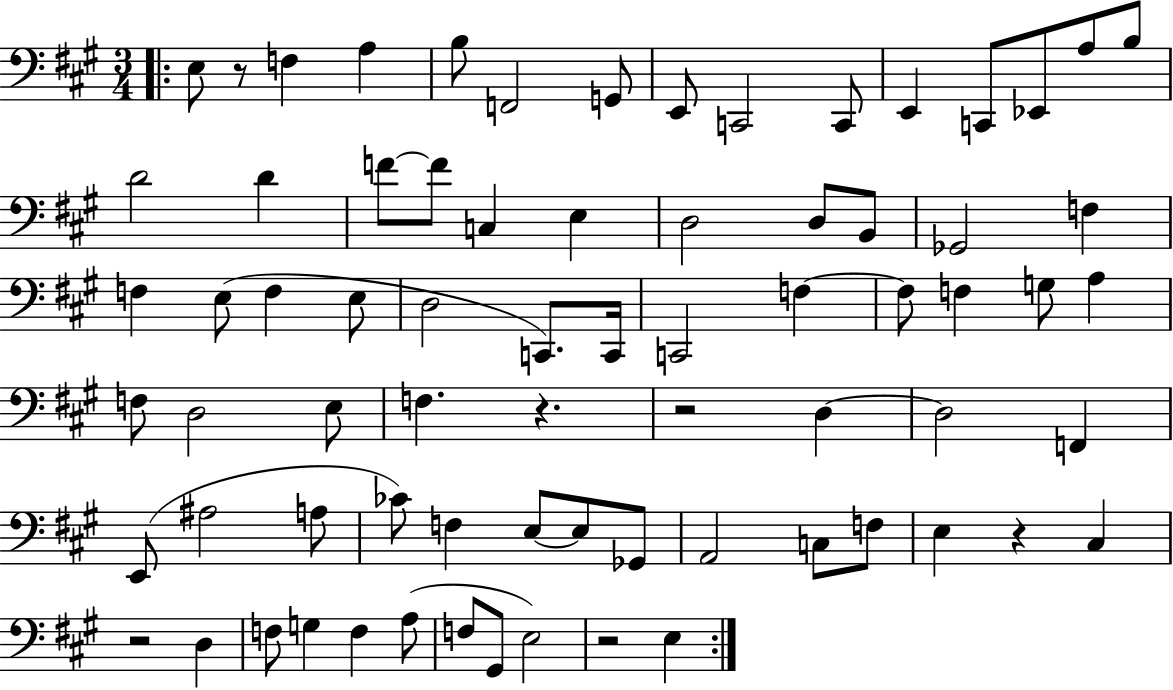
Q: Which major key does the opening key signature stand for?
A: A major